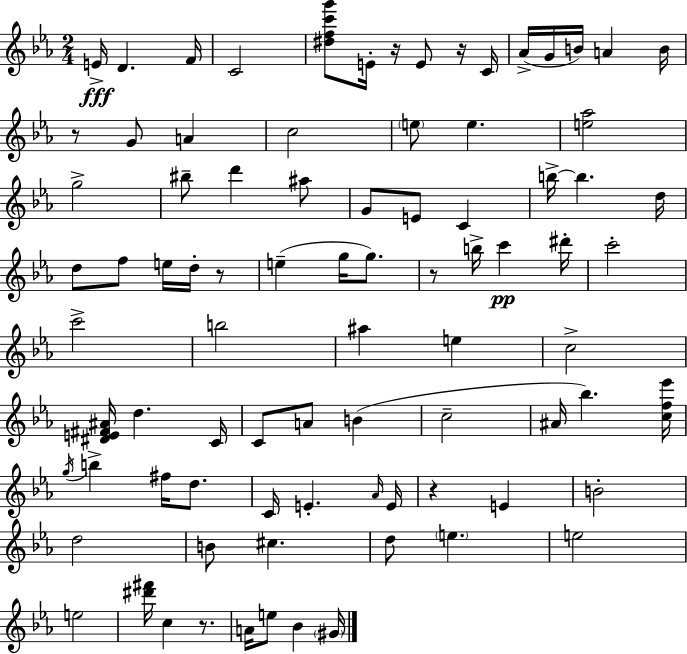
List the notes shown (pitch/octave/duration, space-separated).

E4/s D4/q. F4/s C4/h [D#5,F5,C6,G6]/e E4/s R/s E4/e R/s C4/s Ab4/s G4/s B4/s A4/q B4/s R/e G4/e A4/q C5/h E5/e E5/q. [E5,Ab5]/h G5/h B#5/e D6/q A#5/e G4/e E4/e C4/q B5/s B5/q. D5/s D5/e F5/e E5/s D5/s R/e E5/q G5/s G5/e. R/e B5/s C6/q D#6/s C6/h C6/h B5/h A#5/q E5/q C5/h [D#4,E4,F#4,A#4]/s D5/q. C4/s C4/e A4/e B4/q C5/h A#4/s Bb5/q. [C5,F5,Eb6]/s {G5/s} B5/q F#5/s D5/e. C4/s E4/q. {Ab4/s} E4/s R/q E4/q B4/h D5/h B4/e C#5/q. D5/e E5/q. E5/h E5/h [D#6,F#6]/s C5/q R/e. A4/s E5/e Bb4/q G#4/s